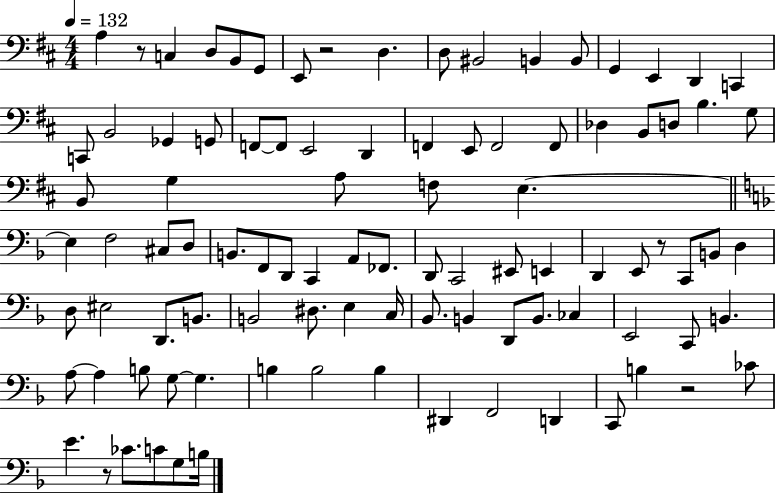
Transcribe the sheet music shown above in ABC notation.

X:1
T:
M:4/4
L:1/8
Q:1/4=132
K:D clef=bass
A,2 z =C,2 D, B,, G,, | E,, z4 D,3 | D, ^B,,4 =B,,2 =B,, | G,,2 E,,2 D,,2 =C,,2 |
=C,, B,,4 _G,,2 =G,, | =F,,- =F,, E,,4 D,,2 | =F,,2 E,, =F,,4 =F,, | _D,2 B,, =D, B,3 G, |
B,, G,2 A, =F, E,3- ||
K:F clef=bass
E,2 F,4 ^C, D, | =B,,3/2 F,, D,, C,,2 A,, _F,,3/2 | D,, C,,4 ^E,, =E,,2 | D,,2 E,, z C,, =B,, D,2 |
D, ^E,4 D,,3/2 =B,,3/2 | =B,,4 ^D,3/2 E,2 C,/2 | B,,3/2 =B,,2 D,, =B,,3/2 _C,2 | E,,4 C,, =B,,3 |
A,- A,2 =B, G,- G,3 | =B,2 =B,4 =B,2 | ^D,,2 F,,4 =D,,2 | C,, =B,2 z4 _C |
E3 z _C3/2 =C G, =B,/2 |]